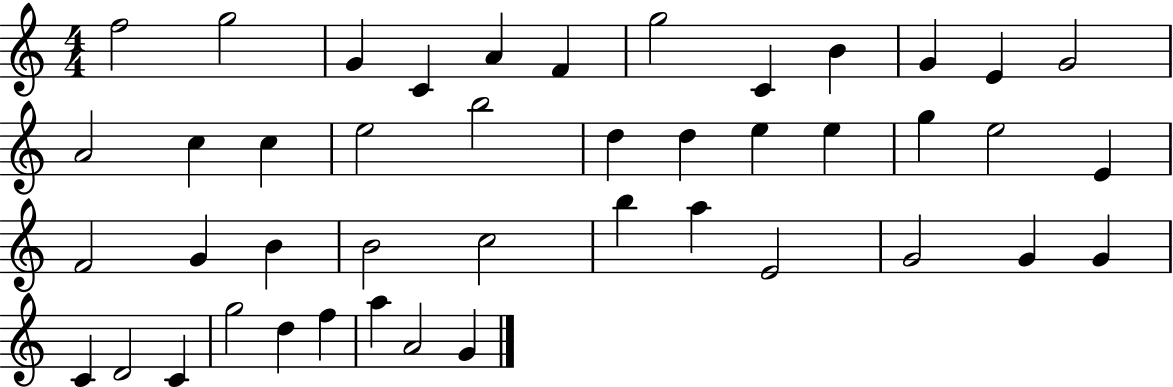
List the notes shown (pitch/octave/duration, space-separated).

F5/h G5/h G4/q C4/q A4/q F4/q G5/h C4/q B4/q G4/q E4/q G4/h A4/h C5/q C5/q E5/h B5/h D5/q D5/q E5/q E5/q G5/q E5/h E4/q F4/h G4/q B4/q B4/h C5/h B5/q A5/q E4/h G4/h G4/q G4/q C4/q D4/h C4/q G5/h D5/q F5/q A5/q A4/h G4/q